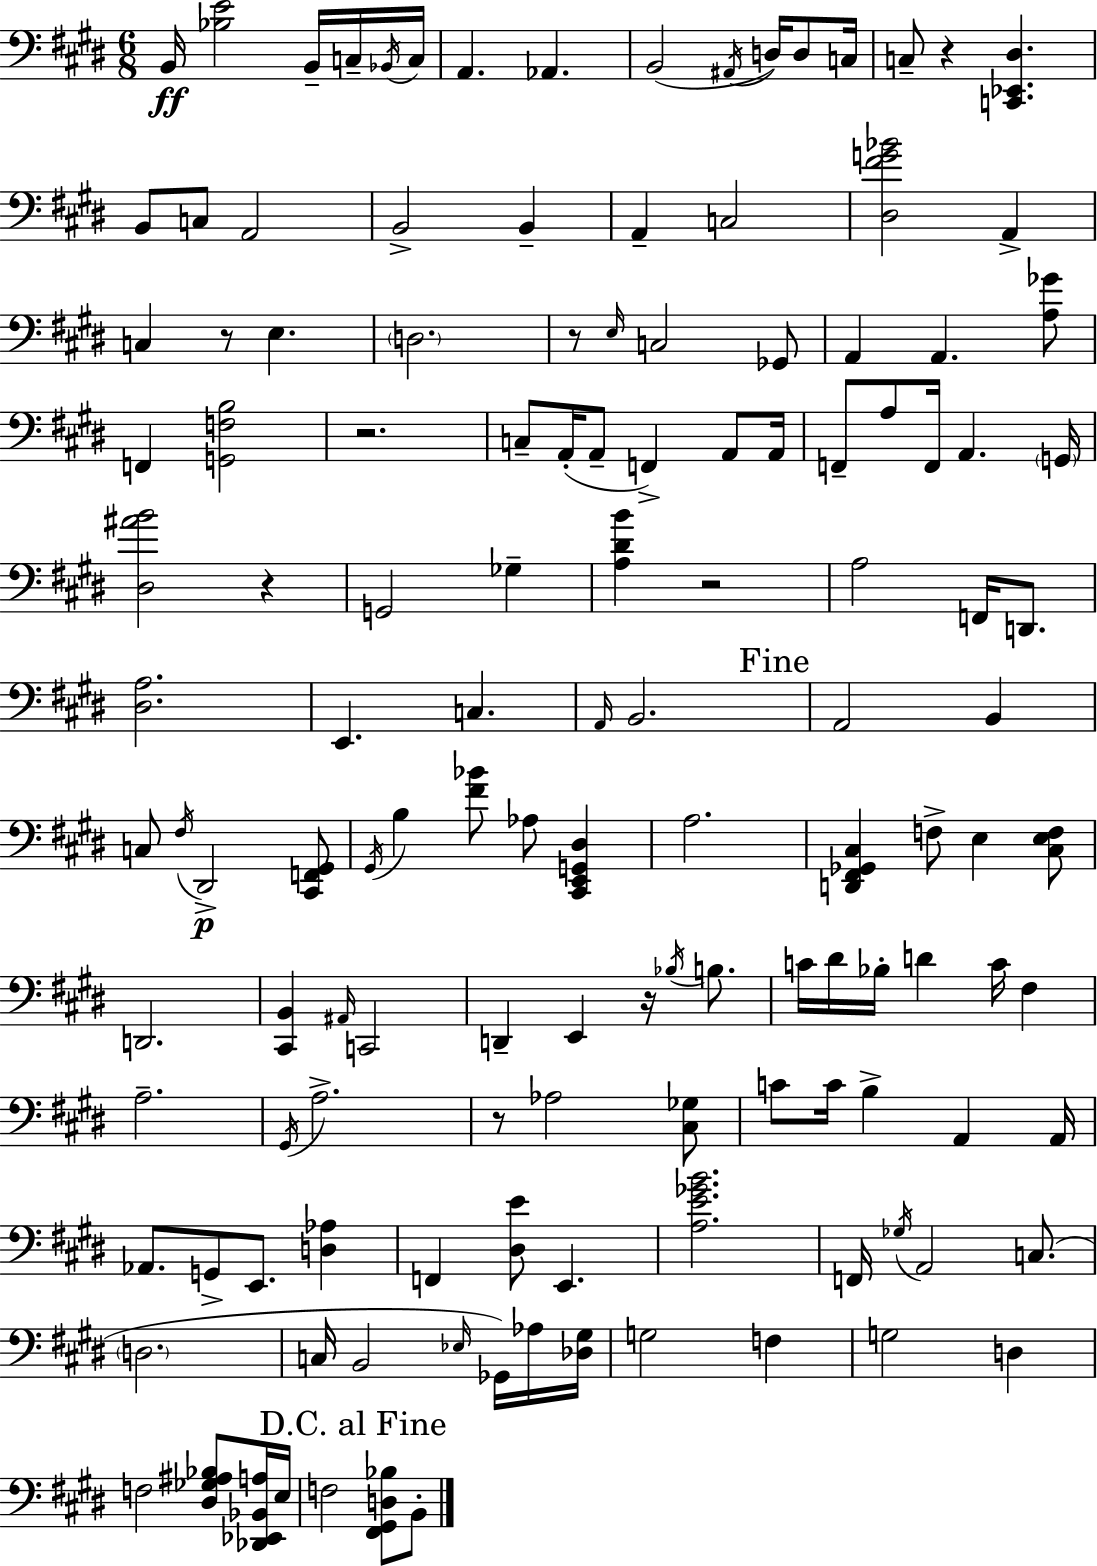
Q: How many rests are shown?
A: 8